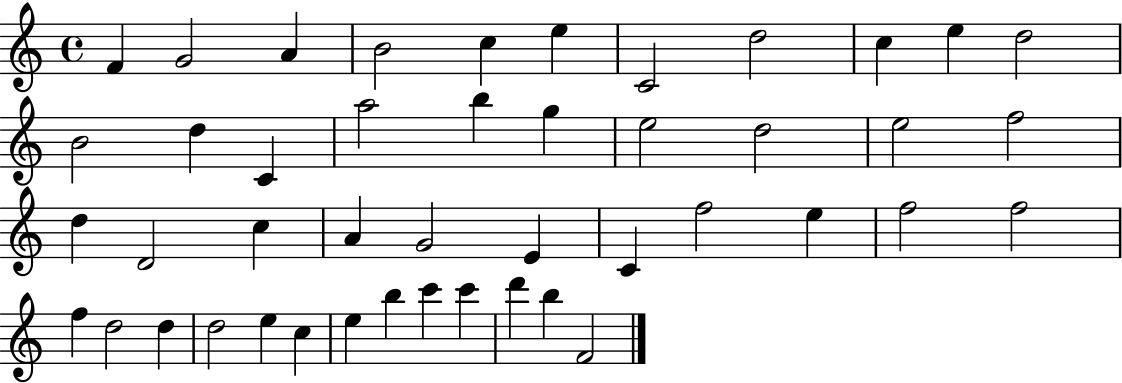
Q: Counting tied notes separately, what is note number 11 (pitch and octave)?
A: D5